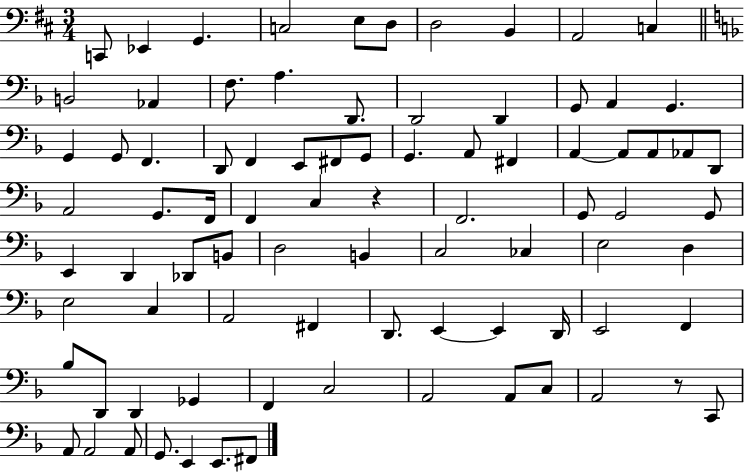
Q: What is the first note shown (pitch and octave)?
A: C2